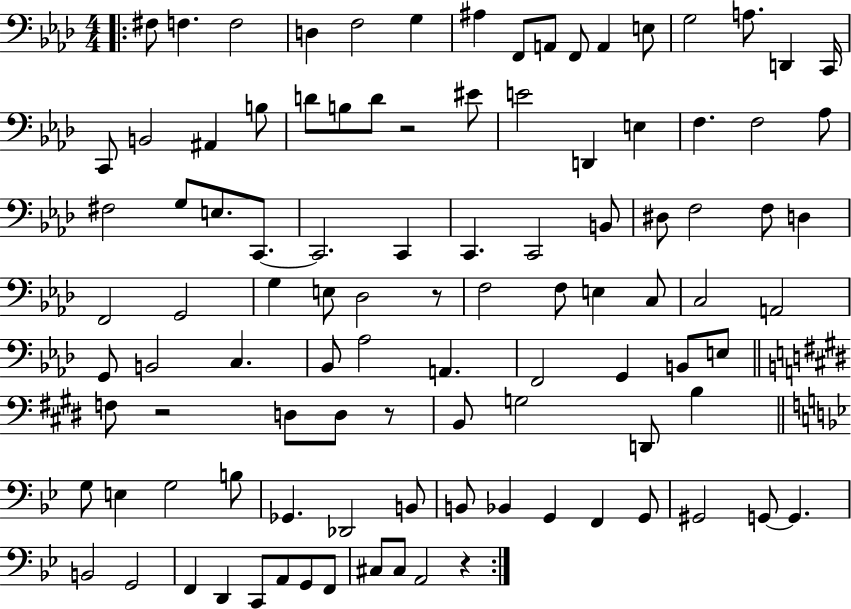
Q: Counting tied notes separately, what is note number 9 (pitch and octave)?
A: A2